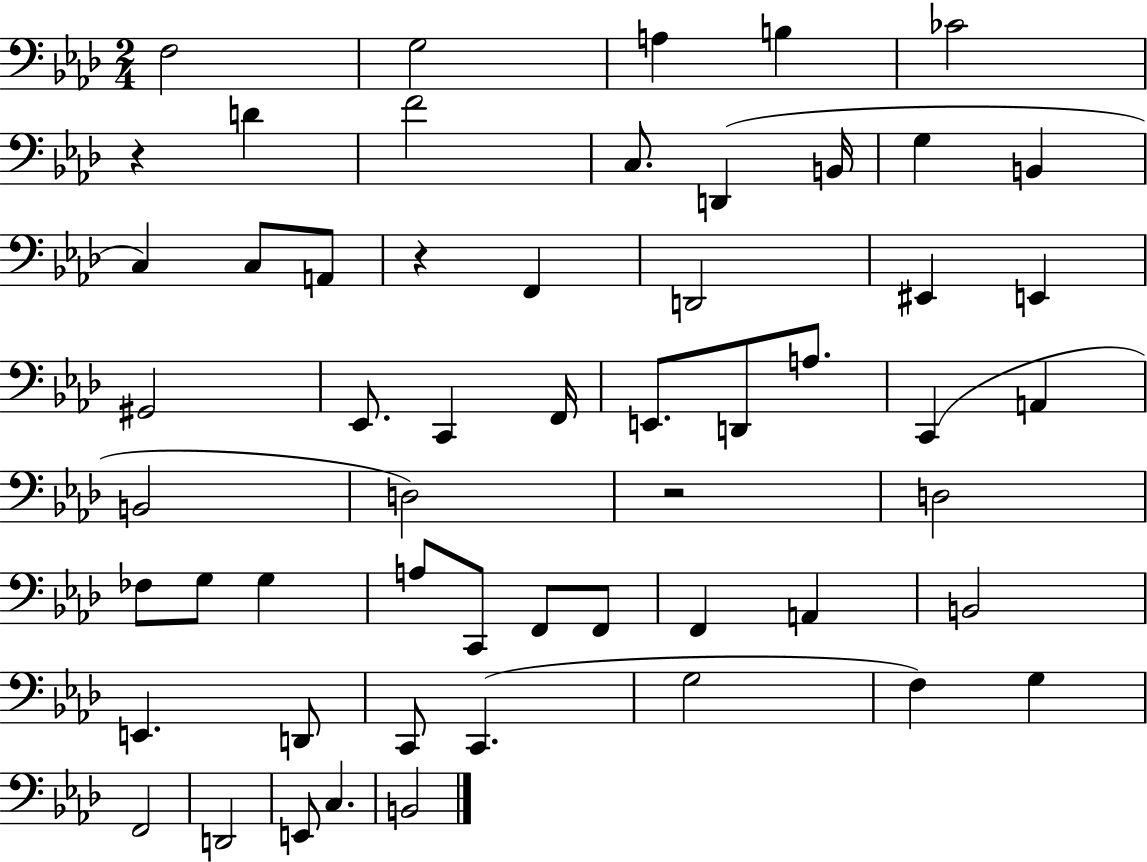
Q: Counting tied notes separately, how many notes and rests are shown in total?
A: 56